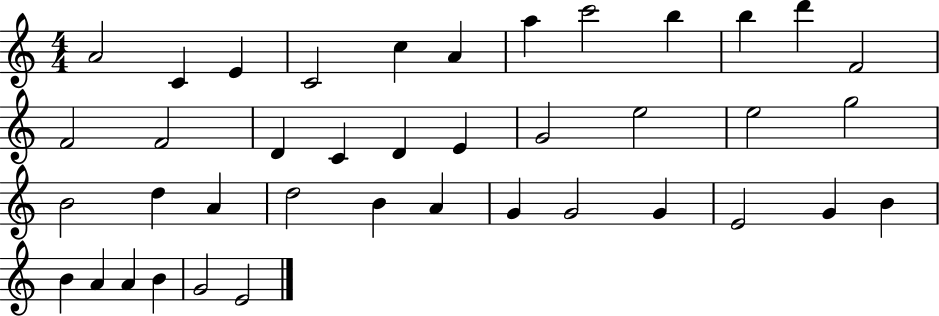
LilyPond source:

{
  \clef treble
  \numericTimeSignature
  \time 4/4
  \key c \major
  a'2 c'4 e'4 | c'2 c''4 a'4 | a''4 c'''2 b''4 | b''4 d'''4 f'2 | \break f'2 f'2 | d'4 c'4 d'4 e'4 | g'2 e''2 | e''2 g''2 | \break b'2 d''4 a'4 | d''2 b'4 a'4 | g'4 g'2 g'4 | e'2 g'4 b'4 | \break b'4 a'4 a'4 b'4 | g'2 e'2 | \bar "|."
}